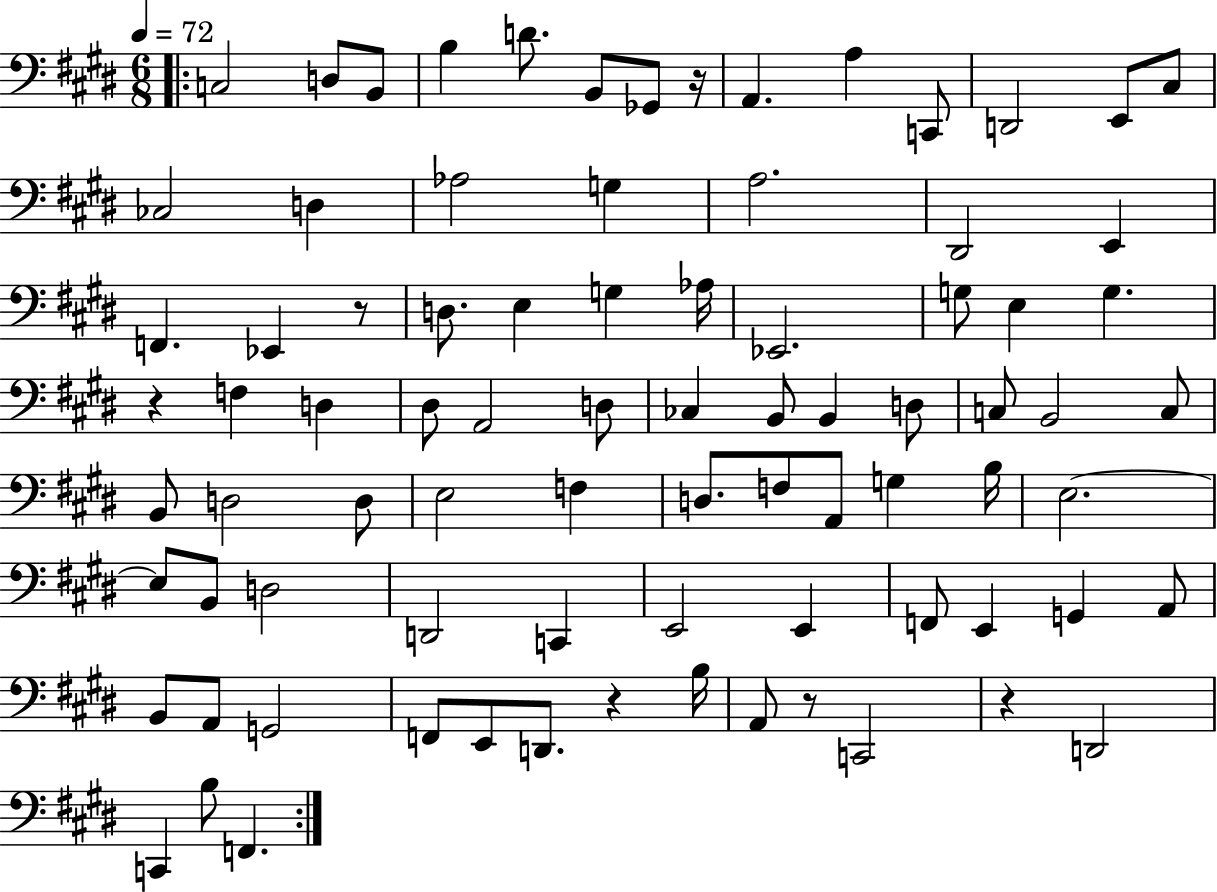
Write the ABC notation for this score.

X:1
T:
M:6/8
L:1/8
Q:1/4=72
K:E clef=bass
|: =C,4 =D, B,, | B,2 =D3/2 B,, _G,, z/2 | A,,3 A,2 =C,, | =D,,4 E,, C, |
_C,4 =D,2 | _A,4 =G,2 | A,6 | D,,4 E,,2 |
=F,,3 _E,,2 z | =D,3/2 E,2 =G,2 _A,/2 | _E,,6 | =G, E,2 =G,3 |
z2 =F,2 =D,2 | D, A,,4 =D, | _C,2 B,, B,,2 =D, | =C, B,,4 =C, |
B,, =D,4 =D, | E,4 =F,2 | =D,3/2 =F, A,, =G,2 B,/2 | E,6- |
E, B,, =D,4 | =D,,4 =C,,2 | E,,4 E,,2 | =F,, E,,2 =G,,2 A,, |
B,, A,, =G,,4 | =F,, E,, =D,,3/2 z2 B,/2 | A,, z =C,,4 | z2 =D,,4 |
=C,,2 B, =F,,3 :|